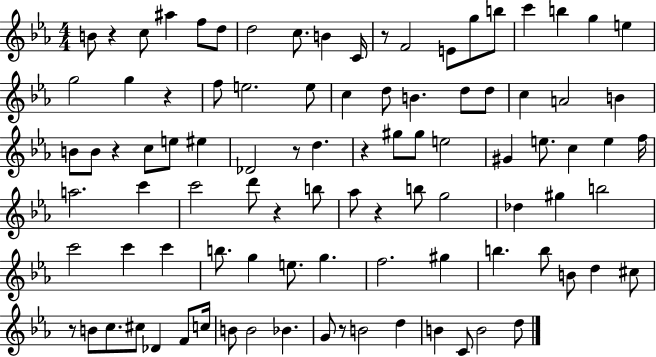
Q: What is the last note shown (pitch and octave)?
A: D5